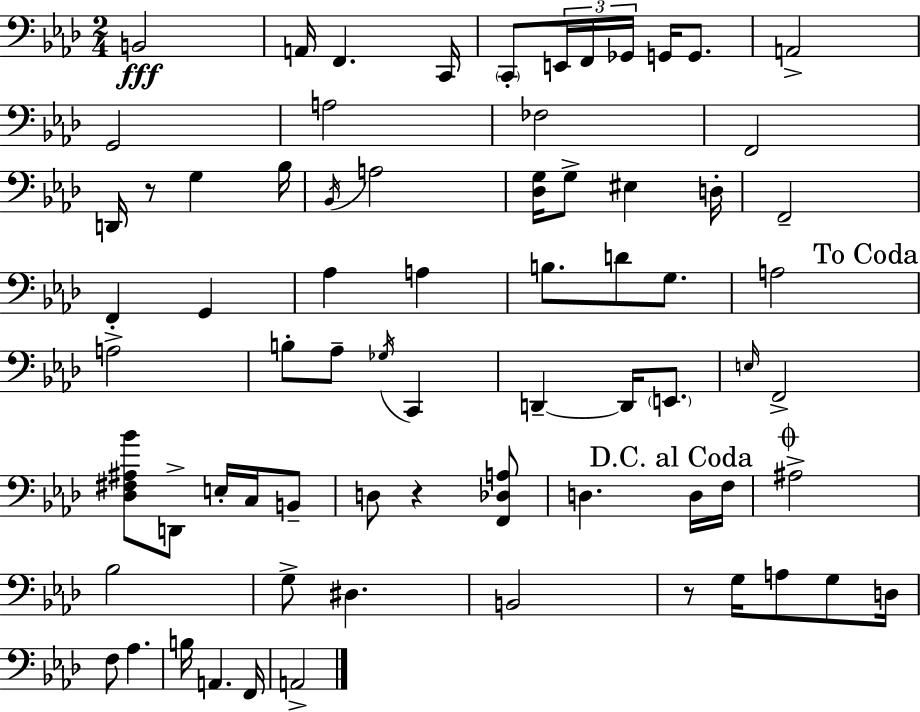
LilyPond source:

{
  \clef bass
  \numericTimeSignature
  \time 2/4
  \key f \minor
  b,2\fff | a,16 f,4. c,16 | \parenthesize c,8-. \tuplet 3/2 { e,16 f,16 ges,16 } g,16 g,8. | a,2-> | \break g,2 | a2 | fes2 | f,2 | \break d,16 r8 g4 bes16 | \acciaccatura { bes,16 } a2 | <des g>16 g8-> eis4 d16-. | f,2-- | \break f,4-. g,4 | aes4 a4 | b8. d'8 g8. | a2 | \break \once \override Score.RehearsalMark.break-visibility = #begin-of-line-invisible \once \override Score.RehearsalMark.self-alignment-X = #RIGHT \mark "To Coda" a2-> | b8-. aes8-- \acciaccatura { ges16 } c,4 | d,4--~ d,16 \parenthesize e,8. | \grace { e16 } f,2-> | \break <des fis ais bes'>8 d,8-> e16-. c16 b,8-- | d8 r4 <f, des a>8 | d4. d16 f16 | \once \override Score.RehearsalMark.break-visibility = #begin-of-line-invisible \once \override Score.RehearsalMark.self-alignment-X = #RIGHT \mark "D.C. al Coda" <>^\markup { \musicglyph "scripts.coda" } ais2-> | \break bes2 | g8-> dis4. | b,2 | r8 g16 a8 g8 d16 | \break f8 aes4. | b16 a,4. f,16 | a,2-> | \bar "|."
}